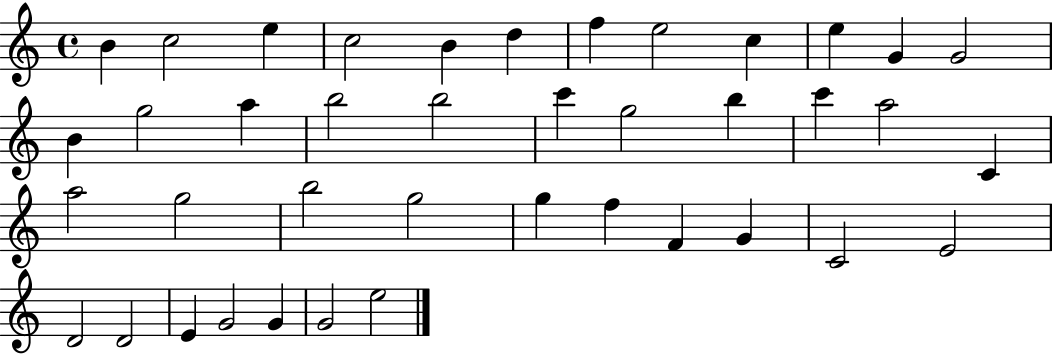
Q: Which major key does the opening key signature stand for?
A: C major